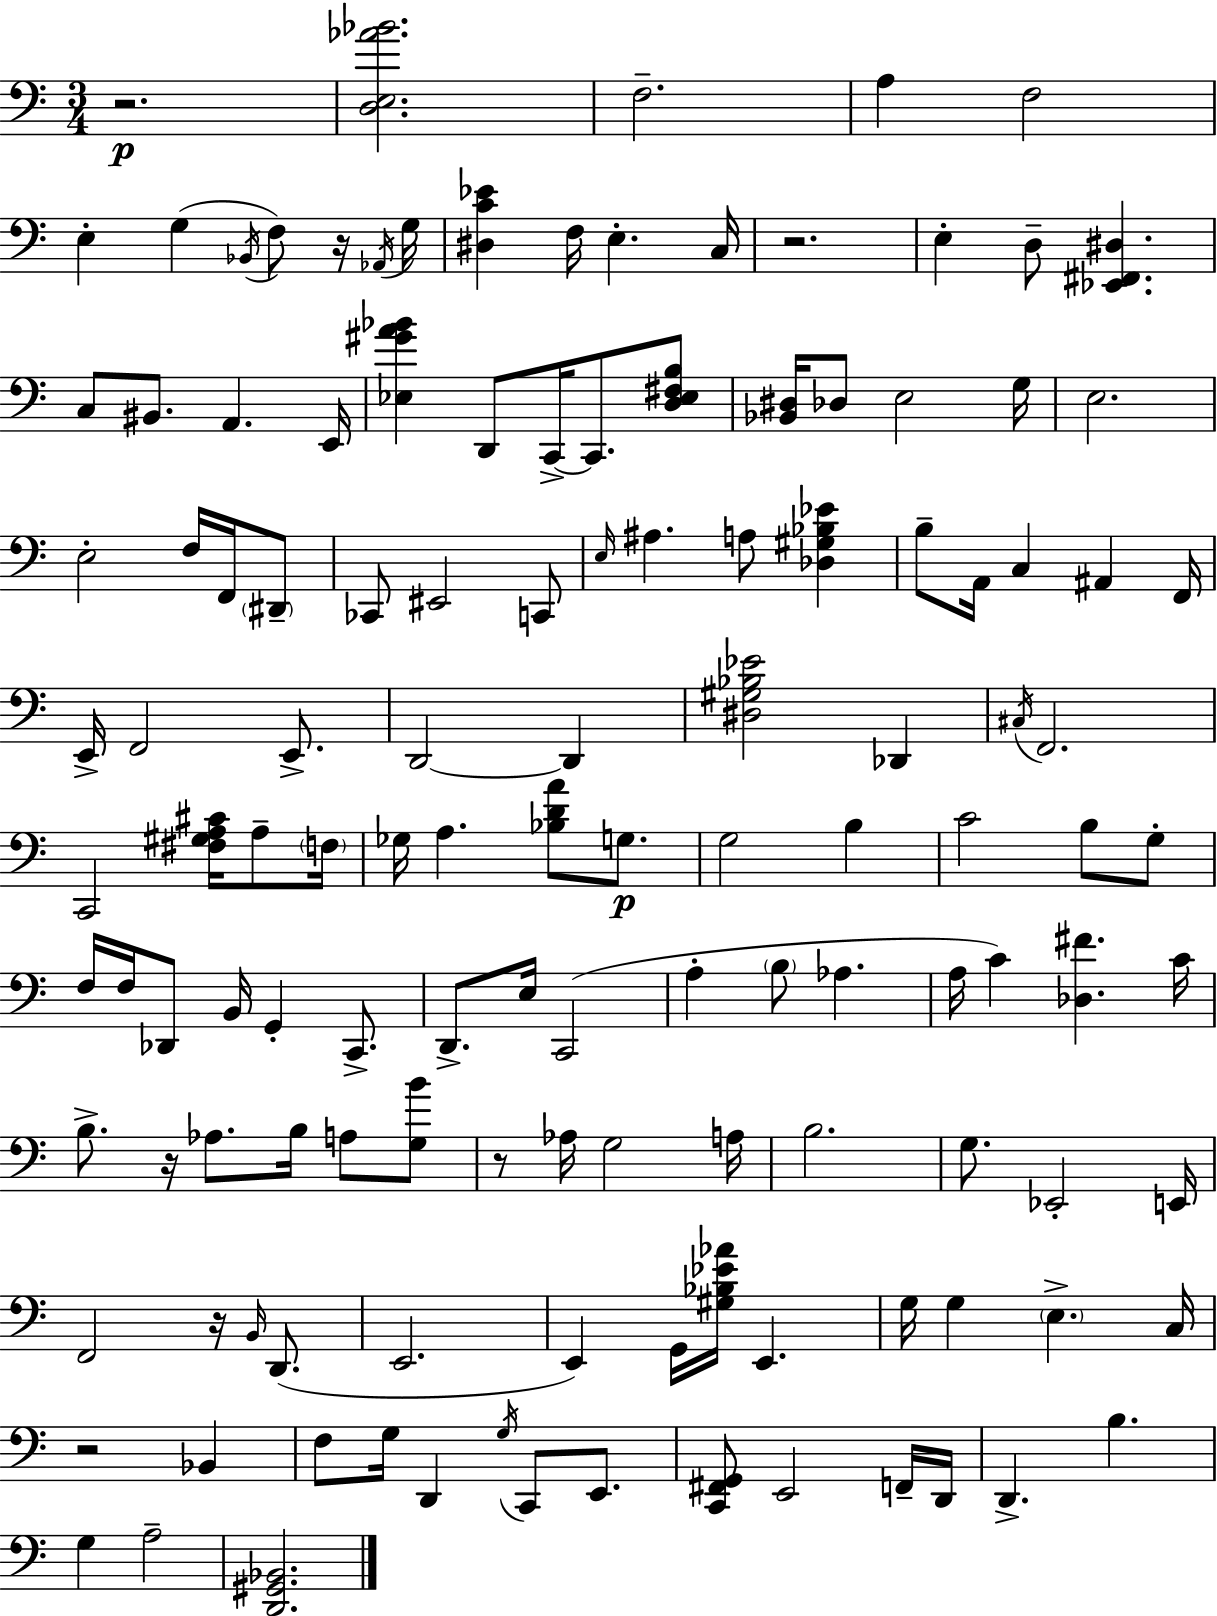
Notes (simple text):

R/h. [D3,E3,Ab4,Bb4]/h. F3/h. A3/q F3/h E3/q G3/q {Bb2/s} F3/e R/s {Ab2/s} G3/s [D#3,C4,Eb4]/q F3/s E3/q. C3/s R/h. E3/q D3/e [Eb2,F#2,D#3]/q. C3/e B#2/e. A2/q. E2/s [Eb3,G#4,A4,Bb4]/q D2/e C2/s C2/e. [D3,Eb3,F#3,B3]/e [Bb2,D#3]/s Db3/e E3/h G3/s E3/h. E3/h F3/s F2/s D#2/e Cb2/e E#2/h C2/e {E3/s} A#3/q. A3/e [Db3,G#3,Bb3,Eb4]/q B3/e A2/s C3/q A#2/q F2/s E2/s F2/h E2/e. D2/h D2/q [D#3,G#3,Bb3,Eb4]/h Db2/q {C#3/s} F2/h. C2/h [F#3,G#3,A3,C#4]/s A3/e F3/s Gb3/s A3/q. [Bb3,D4,A4]/e G3/e. G3/h B3/q C4/h B3/e G3/e F3/s F3/s Db2/e B2/s G2/q C2/e. D2/e. E3/s C2/h A3/q B3/e Ab3/q. A3/s C4/q [Db3,F#4]/q. C4/s B3/e. R/s Ab3/e. B3/s A3/e [G3,B4]/e R/e Ab3/s G3/h A3/s B3/h. G3/e. Eb2/h E2/s F2/h R/s {B2/s} D2/e. E2/h. E2/q G2/s [G#3,Bb3,Eb4,Ab4]/s E2/q. G3/s G3/q E3/q. C3/s R/h Bb2/q F3/e G3/s D2/q {G3/s} C2/e E2/e. [C2,F#2,G2]/e E2/h F2/s D2/s D2/q. B3/q. G3/q A3/h [D2,G#2,Bb2]/h.